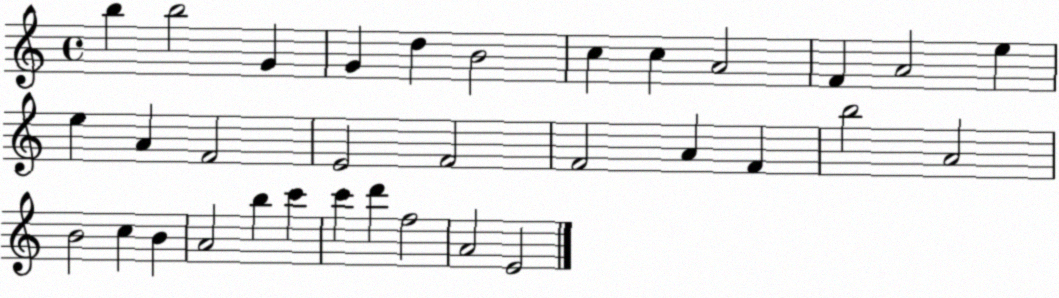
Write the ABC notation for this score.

X:1
T:
M:C
L:1/8
K:C
b2 b4 G2 | G2 d2 B4 | c2 c2 A4 | F2 A4 e2 |
e2 A2 F4 | E4 F4 | F4 A2 F2 | b4 A4 |
B4 c2 B2 | A4 b2 c'2 | c'2 d'2 f4 | A4 E4 |]